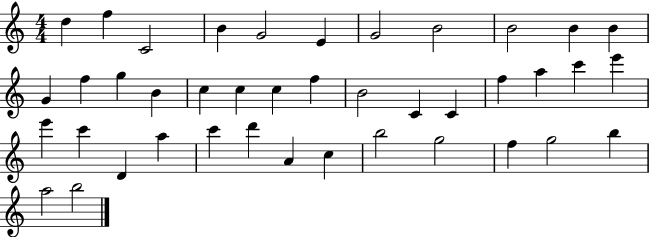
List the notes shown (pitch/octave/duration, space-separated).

D5/q F5/q C4/h B4/q G4/h E4/q G4/h B4/h B4/h B4/q B4/q G4/q F5/q G5/q B4/q C5/q C5/q C5/q F5/q B4/h C4/q C4/q F5/q A5/q C6/q E6/q E6/q C6/q D4/q A5/q C6/q D6/q A4/q C5/q B5/h G5/h F5/q G5/h B5/q A5/h B5/h